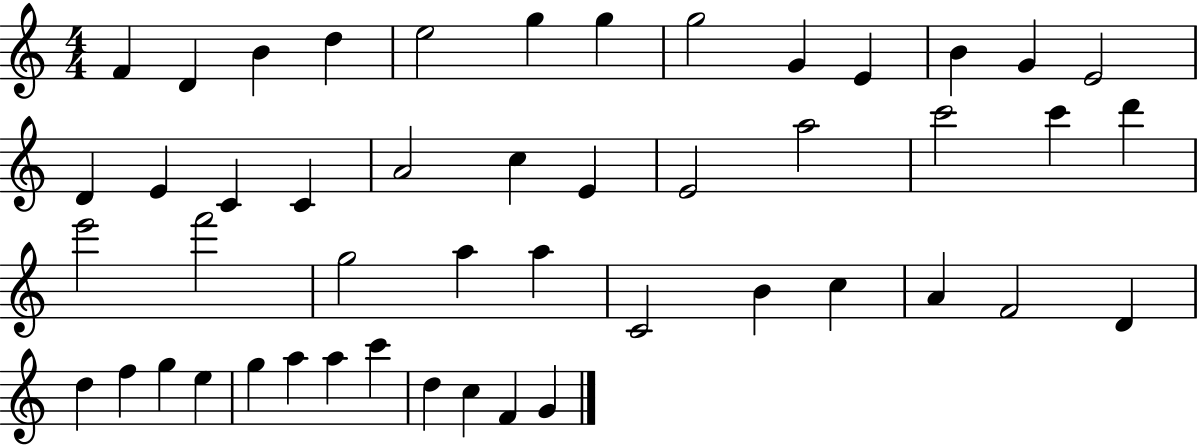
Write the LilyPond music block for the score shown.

{
  \clef treble
  \numericTimeSignature
  \time 4/4
  \key c \major
  f'4 d'4 b'4 d''4 | e''2 g''4 g''4 | g''2 g'4 e'4 | b'4 g'4 e'2 | \break d'4 e'4 c'4 c'4 | a'2 c''4 e'4 | e'2 a''2 | c'''2 c'''4 d'''4 | \break e'''2 f'''2 | g''2 a''4 a''4 | c'2 b'4 c''4 | a'4 f'2 d'4 | \break d''4 f''4 g''4 e''4 | g''4 a''4 a''4 c'''4 | d''4 c''4 f'4 g'4 | \bar "|."
}